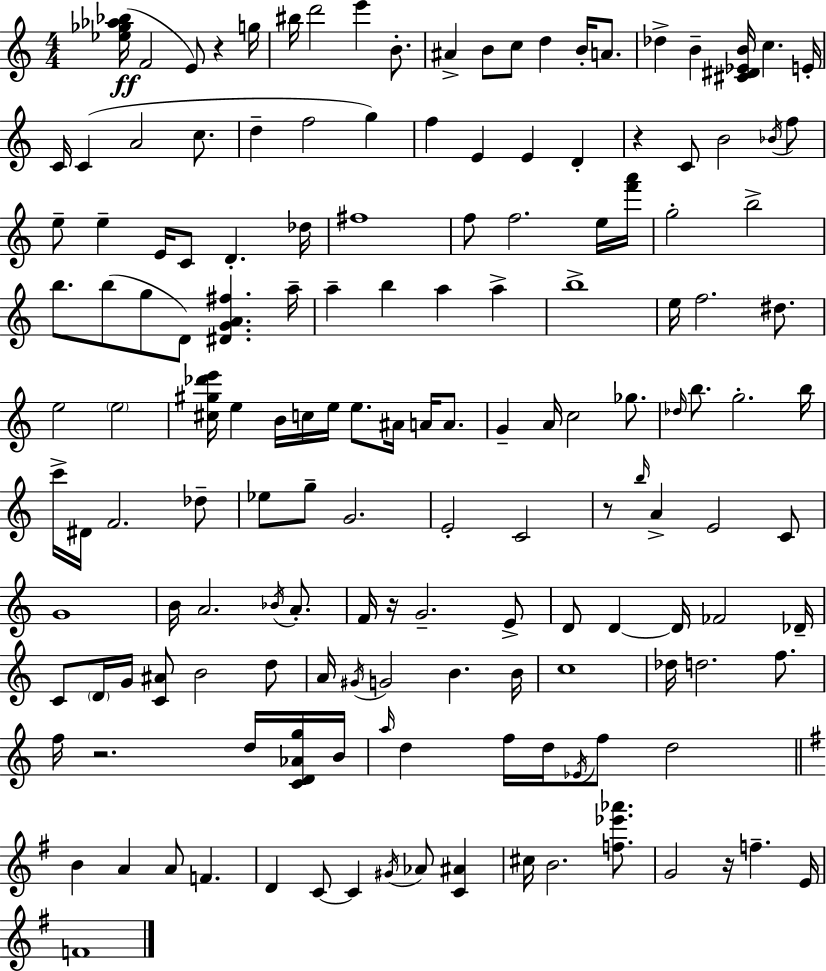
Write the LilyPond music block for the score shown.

{
  \clef treble
  \numericTimeSignature
  \time 4/4
  \key a \minor
  <ees'' ges'' aes'' bes''>16(\ff f'2 e'8) r4 g''16 | bis''16 d'''2 e'''4 b'8.-. | ais'4-> b'8 c''8 d''4 b'16-. a'8. | des''4-> b'4-- <cis' dis' ees' b'>16 c''4. e'16-. | \break c'16 c'4( a'2 c''8. | d''4-- f''2 g''4) | f''4 e'4 e'4 d'4-. | r4 c'8 b'2 \acciaccatura { bes'16 } f''8 | \break e''8-- e''4-- e'16 c'8 d'4.-. des''16 | fis''1 | f''8 f''2. e''16 <f''' a'''>16 | g''2-. b''2-> | \break b''8. b''8( g''8 d'8) <dis' g' a' fis''>4. a''16-- | a''4-- b''4 a''4 a''4-> | b''1-> | e''16 f''2. dis''8. | \break e''2 \parenthesize e''2 | <cis'' gis'' des''' e'''>16 e''4 b'16 c''16 e''16 e''8. ais'16 a'16 a'8. | g'4-- a'16 c''2 ges''8. | \grace { des''16 } b''8. g''2.-. b''16 | \break c'''16-> dis'16 f'2. des''8-- | ees''8 g''8-- g'2. | e'2-. c'2 | r8 \grace { b''16 } a'4-> e'2 c'8 | \break g'1 | b'16 a'2. \acciaccatura { bes'16 } a'8.-. | f'16 r16 g'2.-- e'8-> | d'8 d'4~ d'16 fes'2 des'16-- | \break c'8 \parenthesize d'16 g'16 <c' ais'>8 b'2 d''8 | a'16 \acciaccatura { gis'16 } g'2 b'4. b'16 | c''1 | des''16 d''2. f''8. | \break f''16 r2. d''16 <c' d' aes' g''>16 b'16 | \grace { a''16 } d''4 f''16 d''16 \acciaccatura { ees'16 } f''8 d''2 | \bar "||" \break \key e \minor b'4 a'4 a'8 f'4. | d'4 c'8~ c'4 \acciaccatura { gis'16 } aes'8 <c' ais'>4 | cis''16 b'2. <f'' ees''' aes'''>8. | g'2 r16 f''4.-- e'16 | \break f'1 | \bar "|."
}